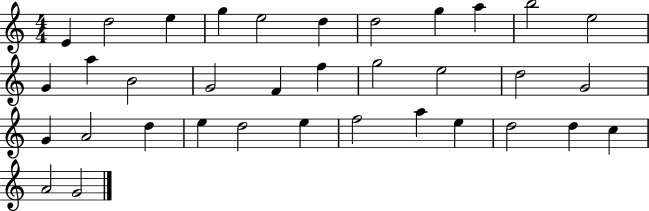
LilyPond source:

{
  \clef treble
  \numericTimeSignature
  \time 4/4
  \key c \major
  e'4 d''2 e''4 | g''4 e''2 d''4 | d''2 g''4 a''4 | b''2 e''2 | \break g'4 a''4 b'2 | g'2 f'4 f''4 | g''2 e''2 | d''2 g'2 | \break g'4 a'2 d''4 | e''4 d''2 e''4 | f''2 a''4 e''4 | d''2 d''4 c''4 | \break a'2 g'2 | \bar "|."
}